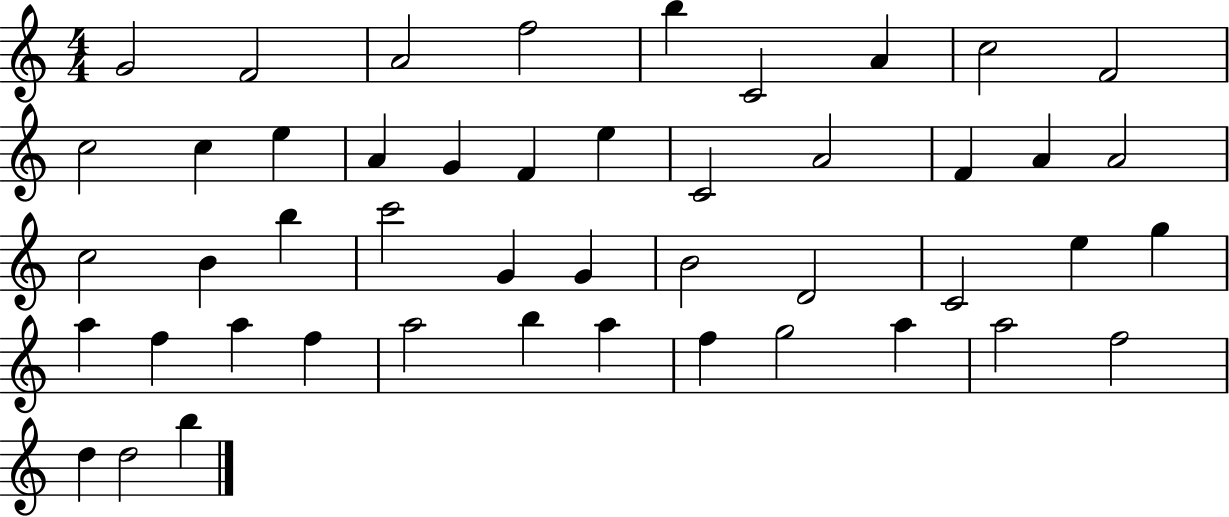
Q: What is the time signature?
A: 4/4